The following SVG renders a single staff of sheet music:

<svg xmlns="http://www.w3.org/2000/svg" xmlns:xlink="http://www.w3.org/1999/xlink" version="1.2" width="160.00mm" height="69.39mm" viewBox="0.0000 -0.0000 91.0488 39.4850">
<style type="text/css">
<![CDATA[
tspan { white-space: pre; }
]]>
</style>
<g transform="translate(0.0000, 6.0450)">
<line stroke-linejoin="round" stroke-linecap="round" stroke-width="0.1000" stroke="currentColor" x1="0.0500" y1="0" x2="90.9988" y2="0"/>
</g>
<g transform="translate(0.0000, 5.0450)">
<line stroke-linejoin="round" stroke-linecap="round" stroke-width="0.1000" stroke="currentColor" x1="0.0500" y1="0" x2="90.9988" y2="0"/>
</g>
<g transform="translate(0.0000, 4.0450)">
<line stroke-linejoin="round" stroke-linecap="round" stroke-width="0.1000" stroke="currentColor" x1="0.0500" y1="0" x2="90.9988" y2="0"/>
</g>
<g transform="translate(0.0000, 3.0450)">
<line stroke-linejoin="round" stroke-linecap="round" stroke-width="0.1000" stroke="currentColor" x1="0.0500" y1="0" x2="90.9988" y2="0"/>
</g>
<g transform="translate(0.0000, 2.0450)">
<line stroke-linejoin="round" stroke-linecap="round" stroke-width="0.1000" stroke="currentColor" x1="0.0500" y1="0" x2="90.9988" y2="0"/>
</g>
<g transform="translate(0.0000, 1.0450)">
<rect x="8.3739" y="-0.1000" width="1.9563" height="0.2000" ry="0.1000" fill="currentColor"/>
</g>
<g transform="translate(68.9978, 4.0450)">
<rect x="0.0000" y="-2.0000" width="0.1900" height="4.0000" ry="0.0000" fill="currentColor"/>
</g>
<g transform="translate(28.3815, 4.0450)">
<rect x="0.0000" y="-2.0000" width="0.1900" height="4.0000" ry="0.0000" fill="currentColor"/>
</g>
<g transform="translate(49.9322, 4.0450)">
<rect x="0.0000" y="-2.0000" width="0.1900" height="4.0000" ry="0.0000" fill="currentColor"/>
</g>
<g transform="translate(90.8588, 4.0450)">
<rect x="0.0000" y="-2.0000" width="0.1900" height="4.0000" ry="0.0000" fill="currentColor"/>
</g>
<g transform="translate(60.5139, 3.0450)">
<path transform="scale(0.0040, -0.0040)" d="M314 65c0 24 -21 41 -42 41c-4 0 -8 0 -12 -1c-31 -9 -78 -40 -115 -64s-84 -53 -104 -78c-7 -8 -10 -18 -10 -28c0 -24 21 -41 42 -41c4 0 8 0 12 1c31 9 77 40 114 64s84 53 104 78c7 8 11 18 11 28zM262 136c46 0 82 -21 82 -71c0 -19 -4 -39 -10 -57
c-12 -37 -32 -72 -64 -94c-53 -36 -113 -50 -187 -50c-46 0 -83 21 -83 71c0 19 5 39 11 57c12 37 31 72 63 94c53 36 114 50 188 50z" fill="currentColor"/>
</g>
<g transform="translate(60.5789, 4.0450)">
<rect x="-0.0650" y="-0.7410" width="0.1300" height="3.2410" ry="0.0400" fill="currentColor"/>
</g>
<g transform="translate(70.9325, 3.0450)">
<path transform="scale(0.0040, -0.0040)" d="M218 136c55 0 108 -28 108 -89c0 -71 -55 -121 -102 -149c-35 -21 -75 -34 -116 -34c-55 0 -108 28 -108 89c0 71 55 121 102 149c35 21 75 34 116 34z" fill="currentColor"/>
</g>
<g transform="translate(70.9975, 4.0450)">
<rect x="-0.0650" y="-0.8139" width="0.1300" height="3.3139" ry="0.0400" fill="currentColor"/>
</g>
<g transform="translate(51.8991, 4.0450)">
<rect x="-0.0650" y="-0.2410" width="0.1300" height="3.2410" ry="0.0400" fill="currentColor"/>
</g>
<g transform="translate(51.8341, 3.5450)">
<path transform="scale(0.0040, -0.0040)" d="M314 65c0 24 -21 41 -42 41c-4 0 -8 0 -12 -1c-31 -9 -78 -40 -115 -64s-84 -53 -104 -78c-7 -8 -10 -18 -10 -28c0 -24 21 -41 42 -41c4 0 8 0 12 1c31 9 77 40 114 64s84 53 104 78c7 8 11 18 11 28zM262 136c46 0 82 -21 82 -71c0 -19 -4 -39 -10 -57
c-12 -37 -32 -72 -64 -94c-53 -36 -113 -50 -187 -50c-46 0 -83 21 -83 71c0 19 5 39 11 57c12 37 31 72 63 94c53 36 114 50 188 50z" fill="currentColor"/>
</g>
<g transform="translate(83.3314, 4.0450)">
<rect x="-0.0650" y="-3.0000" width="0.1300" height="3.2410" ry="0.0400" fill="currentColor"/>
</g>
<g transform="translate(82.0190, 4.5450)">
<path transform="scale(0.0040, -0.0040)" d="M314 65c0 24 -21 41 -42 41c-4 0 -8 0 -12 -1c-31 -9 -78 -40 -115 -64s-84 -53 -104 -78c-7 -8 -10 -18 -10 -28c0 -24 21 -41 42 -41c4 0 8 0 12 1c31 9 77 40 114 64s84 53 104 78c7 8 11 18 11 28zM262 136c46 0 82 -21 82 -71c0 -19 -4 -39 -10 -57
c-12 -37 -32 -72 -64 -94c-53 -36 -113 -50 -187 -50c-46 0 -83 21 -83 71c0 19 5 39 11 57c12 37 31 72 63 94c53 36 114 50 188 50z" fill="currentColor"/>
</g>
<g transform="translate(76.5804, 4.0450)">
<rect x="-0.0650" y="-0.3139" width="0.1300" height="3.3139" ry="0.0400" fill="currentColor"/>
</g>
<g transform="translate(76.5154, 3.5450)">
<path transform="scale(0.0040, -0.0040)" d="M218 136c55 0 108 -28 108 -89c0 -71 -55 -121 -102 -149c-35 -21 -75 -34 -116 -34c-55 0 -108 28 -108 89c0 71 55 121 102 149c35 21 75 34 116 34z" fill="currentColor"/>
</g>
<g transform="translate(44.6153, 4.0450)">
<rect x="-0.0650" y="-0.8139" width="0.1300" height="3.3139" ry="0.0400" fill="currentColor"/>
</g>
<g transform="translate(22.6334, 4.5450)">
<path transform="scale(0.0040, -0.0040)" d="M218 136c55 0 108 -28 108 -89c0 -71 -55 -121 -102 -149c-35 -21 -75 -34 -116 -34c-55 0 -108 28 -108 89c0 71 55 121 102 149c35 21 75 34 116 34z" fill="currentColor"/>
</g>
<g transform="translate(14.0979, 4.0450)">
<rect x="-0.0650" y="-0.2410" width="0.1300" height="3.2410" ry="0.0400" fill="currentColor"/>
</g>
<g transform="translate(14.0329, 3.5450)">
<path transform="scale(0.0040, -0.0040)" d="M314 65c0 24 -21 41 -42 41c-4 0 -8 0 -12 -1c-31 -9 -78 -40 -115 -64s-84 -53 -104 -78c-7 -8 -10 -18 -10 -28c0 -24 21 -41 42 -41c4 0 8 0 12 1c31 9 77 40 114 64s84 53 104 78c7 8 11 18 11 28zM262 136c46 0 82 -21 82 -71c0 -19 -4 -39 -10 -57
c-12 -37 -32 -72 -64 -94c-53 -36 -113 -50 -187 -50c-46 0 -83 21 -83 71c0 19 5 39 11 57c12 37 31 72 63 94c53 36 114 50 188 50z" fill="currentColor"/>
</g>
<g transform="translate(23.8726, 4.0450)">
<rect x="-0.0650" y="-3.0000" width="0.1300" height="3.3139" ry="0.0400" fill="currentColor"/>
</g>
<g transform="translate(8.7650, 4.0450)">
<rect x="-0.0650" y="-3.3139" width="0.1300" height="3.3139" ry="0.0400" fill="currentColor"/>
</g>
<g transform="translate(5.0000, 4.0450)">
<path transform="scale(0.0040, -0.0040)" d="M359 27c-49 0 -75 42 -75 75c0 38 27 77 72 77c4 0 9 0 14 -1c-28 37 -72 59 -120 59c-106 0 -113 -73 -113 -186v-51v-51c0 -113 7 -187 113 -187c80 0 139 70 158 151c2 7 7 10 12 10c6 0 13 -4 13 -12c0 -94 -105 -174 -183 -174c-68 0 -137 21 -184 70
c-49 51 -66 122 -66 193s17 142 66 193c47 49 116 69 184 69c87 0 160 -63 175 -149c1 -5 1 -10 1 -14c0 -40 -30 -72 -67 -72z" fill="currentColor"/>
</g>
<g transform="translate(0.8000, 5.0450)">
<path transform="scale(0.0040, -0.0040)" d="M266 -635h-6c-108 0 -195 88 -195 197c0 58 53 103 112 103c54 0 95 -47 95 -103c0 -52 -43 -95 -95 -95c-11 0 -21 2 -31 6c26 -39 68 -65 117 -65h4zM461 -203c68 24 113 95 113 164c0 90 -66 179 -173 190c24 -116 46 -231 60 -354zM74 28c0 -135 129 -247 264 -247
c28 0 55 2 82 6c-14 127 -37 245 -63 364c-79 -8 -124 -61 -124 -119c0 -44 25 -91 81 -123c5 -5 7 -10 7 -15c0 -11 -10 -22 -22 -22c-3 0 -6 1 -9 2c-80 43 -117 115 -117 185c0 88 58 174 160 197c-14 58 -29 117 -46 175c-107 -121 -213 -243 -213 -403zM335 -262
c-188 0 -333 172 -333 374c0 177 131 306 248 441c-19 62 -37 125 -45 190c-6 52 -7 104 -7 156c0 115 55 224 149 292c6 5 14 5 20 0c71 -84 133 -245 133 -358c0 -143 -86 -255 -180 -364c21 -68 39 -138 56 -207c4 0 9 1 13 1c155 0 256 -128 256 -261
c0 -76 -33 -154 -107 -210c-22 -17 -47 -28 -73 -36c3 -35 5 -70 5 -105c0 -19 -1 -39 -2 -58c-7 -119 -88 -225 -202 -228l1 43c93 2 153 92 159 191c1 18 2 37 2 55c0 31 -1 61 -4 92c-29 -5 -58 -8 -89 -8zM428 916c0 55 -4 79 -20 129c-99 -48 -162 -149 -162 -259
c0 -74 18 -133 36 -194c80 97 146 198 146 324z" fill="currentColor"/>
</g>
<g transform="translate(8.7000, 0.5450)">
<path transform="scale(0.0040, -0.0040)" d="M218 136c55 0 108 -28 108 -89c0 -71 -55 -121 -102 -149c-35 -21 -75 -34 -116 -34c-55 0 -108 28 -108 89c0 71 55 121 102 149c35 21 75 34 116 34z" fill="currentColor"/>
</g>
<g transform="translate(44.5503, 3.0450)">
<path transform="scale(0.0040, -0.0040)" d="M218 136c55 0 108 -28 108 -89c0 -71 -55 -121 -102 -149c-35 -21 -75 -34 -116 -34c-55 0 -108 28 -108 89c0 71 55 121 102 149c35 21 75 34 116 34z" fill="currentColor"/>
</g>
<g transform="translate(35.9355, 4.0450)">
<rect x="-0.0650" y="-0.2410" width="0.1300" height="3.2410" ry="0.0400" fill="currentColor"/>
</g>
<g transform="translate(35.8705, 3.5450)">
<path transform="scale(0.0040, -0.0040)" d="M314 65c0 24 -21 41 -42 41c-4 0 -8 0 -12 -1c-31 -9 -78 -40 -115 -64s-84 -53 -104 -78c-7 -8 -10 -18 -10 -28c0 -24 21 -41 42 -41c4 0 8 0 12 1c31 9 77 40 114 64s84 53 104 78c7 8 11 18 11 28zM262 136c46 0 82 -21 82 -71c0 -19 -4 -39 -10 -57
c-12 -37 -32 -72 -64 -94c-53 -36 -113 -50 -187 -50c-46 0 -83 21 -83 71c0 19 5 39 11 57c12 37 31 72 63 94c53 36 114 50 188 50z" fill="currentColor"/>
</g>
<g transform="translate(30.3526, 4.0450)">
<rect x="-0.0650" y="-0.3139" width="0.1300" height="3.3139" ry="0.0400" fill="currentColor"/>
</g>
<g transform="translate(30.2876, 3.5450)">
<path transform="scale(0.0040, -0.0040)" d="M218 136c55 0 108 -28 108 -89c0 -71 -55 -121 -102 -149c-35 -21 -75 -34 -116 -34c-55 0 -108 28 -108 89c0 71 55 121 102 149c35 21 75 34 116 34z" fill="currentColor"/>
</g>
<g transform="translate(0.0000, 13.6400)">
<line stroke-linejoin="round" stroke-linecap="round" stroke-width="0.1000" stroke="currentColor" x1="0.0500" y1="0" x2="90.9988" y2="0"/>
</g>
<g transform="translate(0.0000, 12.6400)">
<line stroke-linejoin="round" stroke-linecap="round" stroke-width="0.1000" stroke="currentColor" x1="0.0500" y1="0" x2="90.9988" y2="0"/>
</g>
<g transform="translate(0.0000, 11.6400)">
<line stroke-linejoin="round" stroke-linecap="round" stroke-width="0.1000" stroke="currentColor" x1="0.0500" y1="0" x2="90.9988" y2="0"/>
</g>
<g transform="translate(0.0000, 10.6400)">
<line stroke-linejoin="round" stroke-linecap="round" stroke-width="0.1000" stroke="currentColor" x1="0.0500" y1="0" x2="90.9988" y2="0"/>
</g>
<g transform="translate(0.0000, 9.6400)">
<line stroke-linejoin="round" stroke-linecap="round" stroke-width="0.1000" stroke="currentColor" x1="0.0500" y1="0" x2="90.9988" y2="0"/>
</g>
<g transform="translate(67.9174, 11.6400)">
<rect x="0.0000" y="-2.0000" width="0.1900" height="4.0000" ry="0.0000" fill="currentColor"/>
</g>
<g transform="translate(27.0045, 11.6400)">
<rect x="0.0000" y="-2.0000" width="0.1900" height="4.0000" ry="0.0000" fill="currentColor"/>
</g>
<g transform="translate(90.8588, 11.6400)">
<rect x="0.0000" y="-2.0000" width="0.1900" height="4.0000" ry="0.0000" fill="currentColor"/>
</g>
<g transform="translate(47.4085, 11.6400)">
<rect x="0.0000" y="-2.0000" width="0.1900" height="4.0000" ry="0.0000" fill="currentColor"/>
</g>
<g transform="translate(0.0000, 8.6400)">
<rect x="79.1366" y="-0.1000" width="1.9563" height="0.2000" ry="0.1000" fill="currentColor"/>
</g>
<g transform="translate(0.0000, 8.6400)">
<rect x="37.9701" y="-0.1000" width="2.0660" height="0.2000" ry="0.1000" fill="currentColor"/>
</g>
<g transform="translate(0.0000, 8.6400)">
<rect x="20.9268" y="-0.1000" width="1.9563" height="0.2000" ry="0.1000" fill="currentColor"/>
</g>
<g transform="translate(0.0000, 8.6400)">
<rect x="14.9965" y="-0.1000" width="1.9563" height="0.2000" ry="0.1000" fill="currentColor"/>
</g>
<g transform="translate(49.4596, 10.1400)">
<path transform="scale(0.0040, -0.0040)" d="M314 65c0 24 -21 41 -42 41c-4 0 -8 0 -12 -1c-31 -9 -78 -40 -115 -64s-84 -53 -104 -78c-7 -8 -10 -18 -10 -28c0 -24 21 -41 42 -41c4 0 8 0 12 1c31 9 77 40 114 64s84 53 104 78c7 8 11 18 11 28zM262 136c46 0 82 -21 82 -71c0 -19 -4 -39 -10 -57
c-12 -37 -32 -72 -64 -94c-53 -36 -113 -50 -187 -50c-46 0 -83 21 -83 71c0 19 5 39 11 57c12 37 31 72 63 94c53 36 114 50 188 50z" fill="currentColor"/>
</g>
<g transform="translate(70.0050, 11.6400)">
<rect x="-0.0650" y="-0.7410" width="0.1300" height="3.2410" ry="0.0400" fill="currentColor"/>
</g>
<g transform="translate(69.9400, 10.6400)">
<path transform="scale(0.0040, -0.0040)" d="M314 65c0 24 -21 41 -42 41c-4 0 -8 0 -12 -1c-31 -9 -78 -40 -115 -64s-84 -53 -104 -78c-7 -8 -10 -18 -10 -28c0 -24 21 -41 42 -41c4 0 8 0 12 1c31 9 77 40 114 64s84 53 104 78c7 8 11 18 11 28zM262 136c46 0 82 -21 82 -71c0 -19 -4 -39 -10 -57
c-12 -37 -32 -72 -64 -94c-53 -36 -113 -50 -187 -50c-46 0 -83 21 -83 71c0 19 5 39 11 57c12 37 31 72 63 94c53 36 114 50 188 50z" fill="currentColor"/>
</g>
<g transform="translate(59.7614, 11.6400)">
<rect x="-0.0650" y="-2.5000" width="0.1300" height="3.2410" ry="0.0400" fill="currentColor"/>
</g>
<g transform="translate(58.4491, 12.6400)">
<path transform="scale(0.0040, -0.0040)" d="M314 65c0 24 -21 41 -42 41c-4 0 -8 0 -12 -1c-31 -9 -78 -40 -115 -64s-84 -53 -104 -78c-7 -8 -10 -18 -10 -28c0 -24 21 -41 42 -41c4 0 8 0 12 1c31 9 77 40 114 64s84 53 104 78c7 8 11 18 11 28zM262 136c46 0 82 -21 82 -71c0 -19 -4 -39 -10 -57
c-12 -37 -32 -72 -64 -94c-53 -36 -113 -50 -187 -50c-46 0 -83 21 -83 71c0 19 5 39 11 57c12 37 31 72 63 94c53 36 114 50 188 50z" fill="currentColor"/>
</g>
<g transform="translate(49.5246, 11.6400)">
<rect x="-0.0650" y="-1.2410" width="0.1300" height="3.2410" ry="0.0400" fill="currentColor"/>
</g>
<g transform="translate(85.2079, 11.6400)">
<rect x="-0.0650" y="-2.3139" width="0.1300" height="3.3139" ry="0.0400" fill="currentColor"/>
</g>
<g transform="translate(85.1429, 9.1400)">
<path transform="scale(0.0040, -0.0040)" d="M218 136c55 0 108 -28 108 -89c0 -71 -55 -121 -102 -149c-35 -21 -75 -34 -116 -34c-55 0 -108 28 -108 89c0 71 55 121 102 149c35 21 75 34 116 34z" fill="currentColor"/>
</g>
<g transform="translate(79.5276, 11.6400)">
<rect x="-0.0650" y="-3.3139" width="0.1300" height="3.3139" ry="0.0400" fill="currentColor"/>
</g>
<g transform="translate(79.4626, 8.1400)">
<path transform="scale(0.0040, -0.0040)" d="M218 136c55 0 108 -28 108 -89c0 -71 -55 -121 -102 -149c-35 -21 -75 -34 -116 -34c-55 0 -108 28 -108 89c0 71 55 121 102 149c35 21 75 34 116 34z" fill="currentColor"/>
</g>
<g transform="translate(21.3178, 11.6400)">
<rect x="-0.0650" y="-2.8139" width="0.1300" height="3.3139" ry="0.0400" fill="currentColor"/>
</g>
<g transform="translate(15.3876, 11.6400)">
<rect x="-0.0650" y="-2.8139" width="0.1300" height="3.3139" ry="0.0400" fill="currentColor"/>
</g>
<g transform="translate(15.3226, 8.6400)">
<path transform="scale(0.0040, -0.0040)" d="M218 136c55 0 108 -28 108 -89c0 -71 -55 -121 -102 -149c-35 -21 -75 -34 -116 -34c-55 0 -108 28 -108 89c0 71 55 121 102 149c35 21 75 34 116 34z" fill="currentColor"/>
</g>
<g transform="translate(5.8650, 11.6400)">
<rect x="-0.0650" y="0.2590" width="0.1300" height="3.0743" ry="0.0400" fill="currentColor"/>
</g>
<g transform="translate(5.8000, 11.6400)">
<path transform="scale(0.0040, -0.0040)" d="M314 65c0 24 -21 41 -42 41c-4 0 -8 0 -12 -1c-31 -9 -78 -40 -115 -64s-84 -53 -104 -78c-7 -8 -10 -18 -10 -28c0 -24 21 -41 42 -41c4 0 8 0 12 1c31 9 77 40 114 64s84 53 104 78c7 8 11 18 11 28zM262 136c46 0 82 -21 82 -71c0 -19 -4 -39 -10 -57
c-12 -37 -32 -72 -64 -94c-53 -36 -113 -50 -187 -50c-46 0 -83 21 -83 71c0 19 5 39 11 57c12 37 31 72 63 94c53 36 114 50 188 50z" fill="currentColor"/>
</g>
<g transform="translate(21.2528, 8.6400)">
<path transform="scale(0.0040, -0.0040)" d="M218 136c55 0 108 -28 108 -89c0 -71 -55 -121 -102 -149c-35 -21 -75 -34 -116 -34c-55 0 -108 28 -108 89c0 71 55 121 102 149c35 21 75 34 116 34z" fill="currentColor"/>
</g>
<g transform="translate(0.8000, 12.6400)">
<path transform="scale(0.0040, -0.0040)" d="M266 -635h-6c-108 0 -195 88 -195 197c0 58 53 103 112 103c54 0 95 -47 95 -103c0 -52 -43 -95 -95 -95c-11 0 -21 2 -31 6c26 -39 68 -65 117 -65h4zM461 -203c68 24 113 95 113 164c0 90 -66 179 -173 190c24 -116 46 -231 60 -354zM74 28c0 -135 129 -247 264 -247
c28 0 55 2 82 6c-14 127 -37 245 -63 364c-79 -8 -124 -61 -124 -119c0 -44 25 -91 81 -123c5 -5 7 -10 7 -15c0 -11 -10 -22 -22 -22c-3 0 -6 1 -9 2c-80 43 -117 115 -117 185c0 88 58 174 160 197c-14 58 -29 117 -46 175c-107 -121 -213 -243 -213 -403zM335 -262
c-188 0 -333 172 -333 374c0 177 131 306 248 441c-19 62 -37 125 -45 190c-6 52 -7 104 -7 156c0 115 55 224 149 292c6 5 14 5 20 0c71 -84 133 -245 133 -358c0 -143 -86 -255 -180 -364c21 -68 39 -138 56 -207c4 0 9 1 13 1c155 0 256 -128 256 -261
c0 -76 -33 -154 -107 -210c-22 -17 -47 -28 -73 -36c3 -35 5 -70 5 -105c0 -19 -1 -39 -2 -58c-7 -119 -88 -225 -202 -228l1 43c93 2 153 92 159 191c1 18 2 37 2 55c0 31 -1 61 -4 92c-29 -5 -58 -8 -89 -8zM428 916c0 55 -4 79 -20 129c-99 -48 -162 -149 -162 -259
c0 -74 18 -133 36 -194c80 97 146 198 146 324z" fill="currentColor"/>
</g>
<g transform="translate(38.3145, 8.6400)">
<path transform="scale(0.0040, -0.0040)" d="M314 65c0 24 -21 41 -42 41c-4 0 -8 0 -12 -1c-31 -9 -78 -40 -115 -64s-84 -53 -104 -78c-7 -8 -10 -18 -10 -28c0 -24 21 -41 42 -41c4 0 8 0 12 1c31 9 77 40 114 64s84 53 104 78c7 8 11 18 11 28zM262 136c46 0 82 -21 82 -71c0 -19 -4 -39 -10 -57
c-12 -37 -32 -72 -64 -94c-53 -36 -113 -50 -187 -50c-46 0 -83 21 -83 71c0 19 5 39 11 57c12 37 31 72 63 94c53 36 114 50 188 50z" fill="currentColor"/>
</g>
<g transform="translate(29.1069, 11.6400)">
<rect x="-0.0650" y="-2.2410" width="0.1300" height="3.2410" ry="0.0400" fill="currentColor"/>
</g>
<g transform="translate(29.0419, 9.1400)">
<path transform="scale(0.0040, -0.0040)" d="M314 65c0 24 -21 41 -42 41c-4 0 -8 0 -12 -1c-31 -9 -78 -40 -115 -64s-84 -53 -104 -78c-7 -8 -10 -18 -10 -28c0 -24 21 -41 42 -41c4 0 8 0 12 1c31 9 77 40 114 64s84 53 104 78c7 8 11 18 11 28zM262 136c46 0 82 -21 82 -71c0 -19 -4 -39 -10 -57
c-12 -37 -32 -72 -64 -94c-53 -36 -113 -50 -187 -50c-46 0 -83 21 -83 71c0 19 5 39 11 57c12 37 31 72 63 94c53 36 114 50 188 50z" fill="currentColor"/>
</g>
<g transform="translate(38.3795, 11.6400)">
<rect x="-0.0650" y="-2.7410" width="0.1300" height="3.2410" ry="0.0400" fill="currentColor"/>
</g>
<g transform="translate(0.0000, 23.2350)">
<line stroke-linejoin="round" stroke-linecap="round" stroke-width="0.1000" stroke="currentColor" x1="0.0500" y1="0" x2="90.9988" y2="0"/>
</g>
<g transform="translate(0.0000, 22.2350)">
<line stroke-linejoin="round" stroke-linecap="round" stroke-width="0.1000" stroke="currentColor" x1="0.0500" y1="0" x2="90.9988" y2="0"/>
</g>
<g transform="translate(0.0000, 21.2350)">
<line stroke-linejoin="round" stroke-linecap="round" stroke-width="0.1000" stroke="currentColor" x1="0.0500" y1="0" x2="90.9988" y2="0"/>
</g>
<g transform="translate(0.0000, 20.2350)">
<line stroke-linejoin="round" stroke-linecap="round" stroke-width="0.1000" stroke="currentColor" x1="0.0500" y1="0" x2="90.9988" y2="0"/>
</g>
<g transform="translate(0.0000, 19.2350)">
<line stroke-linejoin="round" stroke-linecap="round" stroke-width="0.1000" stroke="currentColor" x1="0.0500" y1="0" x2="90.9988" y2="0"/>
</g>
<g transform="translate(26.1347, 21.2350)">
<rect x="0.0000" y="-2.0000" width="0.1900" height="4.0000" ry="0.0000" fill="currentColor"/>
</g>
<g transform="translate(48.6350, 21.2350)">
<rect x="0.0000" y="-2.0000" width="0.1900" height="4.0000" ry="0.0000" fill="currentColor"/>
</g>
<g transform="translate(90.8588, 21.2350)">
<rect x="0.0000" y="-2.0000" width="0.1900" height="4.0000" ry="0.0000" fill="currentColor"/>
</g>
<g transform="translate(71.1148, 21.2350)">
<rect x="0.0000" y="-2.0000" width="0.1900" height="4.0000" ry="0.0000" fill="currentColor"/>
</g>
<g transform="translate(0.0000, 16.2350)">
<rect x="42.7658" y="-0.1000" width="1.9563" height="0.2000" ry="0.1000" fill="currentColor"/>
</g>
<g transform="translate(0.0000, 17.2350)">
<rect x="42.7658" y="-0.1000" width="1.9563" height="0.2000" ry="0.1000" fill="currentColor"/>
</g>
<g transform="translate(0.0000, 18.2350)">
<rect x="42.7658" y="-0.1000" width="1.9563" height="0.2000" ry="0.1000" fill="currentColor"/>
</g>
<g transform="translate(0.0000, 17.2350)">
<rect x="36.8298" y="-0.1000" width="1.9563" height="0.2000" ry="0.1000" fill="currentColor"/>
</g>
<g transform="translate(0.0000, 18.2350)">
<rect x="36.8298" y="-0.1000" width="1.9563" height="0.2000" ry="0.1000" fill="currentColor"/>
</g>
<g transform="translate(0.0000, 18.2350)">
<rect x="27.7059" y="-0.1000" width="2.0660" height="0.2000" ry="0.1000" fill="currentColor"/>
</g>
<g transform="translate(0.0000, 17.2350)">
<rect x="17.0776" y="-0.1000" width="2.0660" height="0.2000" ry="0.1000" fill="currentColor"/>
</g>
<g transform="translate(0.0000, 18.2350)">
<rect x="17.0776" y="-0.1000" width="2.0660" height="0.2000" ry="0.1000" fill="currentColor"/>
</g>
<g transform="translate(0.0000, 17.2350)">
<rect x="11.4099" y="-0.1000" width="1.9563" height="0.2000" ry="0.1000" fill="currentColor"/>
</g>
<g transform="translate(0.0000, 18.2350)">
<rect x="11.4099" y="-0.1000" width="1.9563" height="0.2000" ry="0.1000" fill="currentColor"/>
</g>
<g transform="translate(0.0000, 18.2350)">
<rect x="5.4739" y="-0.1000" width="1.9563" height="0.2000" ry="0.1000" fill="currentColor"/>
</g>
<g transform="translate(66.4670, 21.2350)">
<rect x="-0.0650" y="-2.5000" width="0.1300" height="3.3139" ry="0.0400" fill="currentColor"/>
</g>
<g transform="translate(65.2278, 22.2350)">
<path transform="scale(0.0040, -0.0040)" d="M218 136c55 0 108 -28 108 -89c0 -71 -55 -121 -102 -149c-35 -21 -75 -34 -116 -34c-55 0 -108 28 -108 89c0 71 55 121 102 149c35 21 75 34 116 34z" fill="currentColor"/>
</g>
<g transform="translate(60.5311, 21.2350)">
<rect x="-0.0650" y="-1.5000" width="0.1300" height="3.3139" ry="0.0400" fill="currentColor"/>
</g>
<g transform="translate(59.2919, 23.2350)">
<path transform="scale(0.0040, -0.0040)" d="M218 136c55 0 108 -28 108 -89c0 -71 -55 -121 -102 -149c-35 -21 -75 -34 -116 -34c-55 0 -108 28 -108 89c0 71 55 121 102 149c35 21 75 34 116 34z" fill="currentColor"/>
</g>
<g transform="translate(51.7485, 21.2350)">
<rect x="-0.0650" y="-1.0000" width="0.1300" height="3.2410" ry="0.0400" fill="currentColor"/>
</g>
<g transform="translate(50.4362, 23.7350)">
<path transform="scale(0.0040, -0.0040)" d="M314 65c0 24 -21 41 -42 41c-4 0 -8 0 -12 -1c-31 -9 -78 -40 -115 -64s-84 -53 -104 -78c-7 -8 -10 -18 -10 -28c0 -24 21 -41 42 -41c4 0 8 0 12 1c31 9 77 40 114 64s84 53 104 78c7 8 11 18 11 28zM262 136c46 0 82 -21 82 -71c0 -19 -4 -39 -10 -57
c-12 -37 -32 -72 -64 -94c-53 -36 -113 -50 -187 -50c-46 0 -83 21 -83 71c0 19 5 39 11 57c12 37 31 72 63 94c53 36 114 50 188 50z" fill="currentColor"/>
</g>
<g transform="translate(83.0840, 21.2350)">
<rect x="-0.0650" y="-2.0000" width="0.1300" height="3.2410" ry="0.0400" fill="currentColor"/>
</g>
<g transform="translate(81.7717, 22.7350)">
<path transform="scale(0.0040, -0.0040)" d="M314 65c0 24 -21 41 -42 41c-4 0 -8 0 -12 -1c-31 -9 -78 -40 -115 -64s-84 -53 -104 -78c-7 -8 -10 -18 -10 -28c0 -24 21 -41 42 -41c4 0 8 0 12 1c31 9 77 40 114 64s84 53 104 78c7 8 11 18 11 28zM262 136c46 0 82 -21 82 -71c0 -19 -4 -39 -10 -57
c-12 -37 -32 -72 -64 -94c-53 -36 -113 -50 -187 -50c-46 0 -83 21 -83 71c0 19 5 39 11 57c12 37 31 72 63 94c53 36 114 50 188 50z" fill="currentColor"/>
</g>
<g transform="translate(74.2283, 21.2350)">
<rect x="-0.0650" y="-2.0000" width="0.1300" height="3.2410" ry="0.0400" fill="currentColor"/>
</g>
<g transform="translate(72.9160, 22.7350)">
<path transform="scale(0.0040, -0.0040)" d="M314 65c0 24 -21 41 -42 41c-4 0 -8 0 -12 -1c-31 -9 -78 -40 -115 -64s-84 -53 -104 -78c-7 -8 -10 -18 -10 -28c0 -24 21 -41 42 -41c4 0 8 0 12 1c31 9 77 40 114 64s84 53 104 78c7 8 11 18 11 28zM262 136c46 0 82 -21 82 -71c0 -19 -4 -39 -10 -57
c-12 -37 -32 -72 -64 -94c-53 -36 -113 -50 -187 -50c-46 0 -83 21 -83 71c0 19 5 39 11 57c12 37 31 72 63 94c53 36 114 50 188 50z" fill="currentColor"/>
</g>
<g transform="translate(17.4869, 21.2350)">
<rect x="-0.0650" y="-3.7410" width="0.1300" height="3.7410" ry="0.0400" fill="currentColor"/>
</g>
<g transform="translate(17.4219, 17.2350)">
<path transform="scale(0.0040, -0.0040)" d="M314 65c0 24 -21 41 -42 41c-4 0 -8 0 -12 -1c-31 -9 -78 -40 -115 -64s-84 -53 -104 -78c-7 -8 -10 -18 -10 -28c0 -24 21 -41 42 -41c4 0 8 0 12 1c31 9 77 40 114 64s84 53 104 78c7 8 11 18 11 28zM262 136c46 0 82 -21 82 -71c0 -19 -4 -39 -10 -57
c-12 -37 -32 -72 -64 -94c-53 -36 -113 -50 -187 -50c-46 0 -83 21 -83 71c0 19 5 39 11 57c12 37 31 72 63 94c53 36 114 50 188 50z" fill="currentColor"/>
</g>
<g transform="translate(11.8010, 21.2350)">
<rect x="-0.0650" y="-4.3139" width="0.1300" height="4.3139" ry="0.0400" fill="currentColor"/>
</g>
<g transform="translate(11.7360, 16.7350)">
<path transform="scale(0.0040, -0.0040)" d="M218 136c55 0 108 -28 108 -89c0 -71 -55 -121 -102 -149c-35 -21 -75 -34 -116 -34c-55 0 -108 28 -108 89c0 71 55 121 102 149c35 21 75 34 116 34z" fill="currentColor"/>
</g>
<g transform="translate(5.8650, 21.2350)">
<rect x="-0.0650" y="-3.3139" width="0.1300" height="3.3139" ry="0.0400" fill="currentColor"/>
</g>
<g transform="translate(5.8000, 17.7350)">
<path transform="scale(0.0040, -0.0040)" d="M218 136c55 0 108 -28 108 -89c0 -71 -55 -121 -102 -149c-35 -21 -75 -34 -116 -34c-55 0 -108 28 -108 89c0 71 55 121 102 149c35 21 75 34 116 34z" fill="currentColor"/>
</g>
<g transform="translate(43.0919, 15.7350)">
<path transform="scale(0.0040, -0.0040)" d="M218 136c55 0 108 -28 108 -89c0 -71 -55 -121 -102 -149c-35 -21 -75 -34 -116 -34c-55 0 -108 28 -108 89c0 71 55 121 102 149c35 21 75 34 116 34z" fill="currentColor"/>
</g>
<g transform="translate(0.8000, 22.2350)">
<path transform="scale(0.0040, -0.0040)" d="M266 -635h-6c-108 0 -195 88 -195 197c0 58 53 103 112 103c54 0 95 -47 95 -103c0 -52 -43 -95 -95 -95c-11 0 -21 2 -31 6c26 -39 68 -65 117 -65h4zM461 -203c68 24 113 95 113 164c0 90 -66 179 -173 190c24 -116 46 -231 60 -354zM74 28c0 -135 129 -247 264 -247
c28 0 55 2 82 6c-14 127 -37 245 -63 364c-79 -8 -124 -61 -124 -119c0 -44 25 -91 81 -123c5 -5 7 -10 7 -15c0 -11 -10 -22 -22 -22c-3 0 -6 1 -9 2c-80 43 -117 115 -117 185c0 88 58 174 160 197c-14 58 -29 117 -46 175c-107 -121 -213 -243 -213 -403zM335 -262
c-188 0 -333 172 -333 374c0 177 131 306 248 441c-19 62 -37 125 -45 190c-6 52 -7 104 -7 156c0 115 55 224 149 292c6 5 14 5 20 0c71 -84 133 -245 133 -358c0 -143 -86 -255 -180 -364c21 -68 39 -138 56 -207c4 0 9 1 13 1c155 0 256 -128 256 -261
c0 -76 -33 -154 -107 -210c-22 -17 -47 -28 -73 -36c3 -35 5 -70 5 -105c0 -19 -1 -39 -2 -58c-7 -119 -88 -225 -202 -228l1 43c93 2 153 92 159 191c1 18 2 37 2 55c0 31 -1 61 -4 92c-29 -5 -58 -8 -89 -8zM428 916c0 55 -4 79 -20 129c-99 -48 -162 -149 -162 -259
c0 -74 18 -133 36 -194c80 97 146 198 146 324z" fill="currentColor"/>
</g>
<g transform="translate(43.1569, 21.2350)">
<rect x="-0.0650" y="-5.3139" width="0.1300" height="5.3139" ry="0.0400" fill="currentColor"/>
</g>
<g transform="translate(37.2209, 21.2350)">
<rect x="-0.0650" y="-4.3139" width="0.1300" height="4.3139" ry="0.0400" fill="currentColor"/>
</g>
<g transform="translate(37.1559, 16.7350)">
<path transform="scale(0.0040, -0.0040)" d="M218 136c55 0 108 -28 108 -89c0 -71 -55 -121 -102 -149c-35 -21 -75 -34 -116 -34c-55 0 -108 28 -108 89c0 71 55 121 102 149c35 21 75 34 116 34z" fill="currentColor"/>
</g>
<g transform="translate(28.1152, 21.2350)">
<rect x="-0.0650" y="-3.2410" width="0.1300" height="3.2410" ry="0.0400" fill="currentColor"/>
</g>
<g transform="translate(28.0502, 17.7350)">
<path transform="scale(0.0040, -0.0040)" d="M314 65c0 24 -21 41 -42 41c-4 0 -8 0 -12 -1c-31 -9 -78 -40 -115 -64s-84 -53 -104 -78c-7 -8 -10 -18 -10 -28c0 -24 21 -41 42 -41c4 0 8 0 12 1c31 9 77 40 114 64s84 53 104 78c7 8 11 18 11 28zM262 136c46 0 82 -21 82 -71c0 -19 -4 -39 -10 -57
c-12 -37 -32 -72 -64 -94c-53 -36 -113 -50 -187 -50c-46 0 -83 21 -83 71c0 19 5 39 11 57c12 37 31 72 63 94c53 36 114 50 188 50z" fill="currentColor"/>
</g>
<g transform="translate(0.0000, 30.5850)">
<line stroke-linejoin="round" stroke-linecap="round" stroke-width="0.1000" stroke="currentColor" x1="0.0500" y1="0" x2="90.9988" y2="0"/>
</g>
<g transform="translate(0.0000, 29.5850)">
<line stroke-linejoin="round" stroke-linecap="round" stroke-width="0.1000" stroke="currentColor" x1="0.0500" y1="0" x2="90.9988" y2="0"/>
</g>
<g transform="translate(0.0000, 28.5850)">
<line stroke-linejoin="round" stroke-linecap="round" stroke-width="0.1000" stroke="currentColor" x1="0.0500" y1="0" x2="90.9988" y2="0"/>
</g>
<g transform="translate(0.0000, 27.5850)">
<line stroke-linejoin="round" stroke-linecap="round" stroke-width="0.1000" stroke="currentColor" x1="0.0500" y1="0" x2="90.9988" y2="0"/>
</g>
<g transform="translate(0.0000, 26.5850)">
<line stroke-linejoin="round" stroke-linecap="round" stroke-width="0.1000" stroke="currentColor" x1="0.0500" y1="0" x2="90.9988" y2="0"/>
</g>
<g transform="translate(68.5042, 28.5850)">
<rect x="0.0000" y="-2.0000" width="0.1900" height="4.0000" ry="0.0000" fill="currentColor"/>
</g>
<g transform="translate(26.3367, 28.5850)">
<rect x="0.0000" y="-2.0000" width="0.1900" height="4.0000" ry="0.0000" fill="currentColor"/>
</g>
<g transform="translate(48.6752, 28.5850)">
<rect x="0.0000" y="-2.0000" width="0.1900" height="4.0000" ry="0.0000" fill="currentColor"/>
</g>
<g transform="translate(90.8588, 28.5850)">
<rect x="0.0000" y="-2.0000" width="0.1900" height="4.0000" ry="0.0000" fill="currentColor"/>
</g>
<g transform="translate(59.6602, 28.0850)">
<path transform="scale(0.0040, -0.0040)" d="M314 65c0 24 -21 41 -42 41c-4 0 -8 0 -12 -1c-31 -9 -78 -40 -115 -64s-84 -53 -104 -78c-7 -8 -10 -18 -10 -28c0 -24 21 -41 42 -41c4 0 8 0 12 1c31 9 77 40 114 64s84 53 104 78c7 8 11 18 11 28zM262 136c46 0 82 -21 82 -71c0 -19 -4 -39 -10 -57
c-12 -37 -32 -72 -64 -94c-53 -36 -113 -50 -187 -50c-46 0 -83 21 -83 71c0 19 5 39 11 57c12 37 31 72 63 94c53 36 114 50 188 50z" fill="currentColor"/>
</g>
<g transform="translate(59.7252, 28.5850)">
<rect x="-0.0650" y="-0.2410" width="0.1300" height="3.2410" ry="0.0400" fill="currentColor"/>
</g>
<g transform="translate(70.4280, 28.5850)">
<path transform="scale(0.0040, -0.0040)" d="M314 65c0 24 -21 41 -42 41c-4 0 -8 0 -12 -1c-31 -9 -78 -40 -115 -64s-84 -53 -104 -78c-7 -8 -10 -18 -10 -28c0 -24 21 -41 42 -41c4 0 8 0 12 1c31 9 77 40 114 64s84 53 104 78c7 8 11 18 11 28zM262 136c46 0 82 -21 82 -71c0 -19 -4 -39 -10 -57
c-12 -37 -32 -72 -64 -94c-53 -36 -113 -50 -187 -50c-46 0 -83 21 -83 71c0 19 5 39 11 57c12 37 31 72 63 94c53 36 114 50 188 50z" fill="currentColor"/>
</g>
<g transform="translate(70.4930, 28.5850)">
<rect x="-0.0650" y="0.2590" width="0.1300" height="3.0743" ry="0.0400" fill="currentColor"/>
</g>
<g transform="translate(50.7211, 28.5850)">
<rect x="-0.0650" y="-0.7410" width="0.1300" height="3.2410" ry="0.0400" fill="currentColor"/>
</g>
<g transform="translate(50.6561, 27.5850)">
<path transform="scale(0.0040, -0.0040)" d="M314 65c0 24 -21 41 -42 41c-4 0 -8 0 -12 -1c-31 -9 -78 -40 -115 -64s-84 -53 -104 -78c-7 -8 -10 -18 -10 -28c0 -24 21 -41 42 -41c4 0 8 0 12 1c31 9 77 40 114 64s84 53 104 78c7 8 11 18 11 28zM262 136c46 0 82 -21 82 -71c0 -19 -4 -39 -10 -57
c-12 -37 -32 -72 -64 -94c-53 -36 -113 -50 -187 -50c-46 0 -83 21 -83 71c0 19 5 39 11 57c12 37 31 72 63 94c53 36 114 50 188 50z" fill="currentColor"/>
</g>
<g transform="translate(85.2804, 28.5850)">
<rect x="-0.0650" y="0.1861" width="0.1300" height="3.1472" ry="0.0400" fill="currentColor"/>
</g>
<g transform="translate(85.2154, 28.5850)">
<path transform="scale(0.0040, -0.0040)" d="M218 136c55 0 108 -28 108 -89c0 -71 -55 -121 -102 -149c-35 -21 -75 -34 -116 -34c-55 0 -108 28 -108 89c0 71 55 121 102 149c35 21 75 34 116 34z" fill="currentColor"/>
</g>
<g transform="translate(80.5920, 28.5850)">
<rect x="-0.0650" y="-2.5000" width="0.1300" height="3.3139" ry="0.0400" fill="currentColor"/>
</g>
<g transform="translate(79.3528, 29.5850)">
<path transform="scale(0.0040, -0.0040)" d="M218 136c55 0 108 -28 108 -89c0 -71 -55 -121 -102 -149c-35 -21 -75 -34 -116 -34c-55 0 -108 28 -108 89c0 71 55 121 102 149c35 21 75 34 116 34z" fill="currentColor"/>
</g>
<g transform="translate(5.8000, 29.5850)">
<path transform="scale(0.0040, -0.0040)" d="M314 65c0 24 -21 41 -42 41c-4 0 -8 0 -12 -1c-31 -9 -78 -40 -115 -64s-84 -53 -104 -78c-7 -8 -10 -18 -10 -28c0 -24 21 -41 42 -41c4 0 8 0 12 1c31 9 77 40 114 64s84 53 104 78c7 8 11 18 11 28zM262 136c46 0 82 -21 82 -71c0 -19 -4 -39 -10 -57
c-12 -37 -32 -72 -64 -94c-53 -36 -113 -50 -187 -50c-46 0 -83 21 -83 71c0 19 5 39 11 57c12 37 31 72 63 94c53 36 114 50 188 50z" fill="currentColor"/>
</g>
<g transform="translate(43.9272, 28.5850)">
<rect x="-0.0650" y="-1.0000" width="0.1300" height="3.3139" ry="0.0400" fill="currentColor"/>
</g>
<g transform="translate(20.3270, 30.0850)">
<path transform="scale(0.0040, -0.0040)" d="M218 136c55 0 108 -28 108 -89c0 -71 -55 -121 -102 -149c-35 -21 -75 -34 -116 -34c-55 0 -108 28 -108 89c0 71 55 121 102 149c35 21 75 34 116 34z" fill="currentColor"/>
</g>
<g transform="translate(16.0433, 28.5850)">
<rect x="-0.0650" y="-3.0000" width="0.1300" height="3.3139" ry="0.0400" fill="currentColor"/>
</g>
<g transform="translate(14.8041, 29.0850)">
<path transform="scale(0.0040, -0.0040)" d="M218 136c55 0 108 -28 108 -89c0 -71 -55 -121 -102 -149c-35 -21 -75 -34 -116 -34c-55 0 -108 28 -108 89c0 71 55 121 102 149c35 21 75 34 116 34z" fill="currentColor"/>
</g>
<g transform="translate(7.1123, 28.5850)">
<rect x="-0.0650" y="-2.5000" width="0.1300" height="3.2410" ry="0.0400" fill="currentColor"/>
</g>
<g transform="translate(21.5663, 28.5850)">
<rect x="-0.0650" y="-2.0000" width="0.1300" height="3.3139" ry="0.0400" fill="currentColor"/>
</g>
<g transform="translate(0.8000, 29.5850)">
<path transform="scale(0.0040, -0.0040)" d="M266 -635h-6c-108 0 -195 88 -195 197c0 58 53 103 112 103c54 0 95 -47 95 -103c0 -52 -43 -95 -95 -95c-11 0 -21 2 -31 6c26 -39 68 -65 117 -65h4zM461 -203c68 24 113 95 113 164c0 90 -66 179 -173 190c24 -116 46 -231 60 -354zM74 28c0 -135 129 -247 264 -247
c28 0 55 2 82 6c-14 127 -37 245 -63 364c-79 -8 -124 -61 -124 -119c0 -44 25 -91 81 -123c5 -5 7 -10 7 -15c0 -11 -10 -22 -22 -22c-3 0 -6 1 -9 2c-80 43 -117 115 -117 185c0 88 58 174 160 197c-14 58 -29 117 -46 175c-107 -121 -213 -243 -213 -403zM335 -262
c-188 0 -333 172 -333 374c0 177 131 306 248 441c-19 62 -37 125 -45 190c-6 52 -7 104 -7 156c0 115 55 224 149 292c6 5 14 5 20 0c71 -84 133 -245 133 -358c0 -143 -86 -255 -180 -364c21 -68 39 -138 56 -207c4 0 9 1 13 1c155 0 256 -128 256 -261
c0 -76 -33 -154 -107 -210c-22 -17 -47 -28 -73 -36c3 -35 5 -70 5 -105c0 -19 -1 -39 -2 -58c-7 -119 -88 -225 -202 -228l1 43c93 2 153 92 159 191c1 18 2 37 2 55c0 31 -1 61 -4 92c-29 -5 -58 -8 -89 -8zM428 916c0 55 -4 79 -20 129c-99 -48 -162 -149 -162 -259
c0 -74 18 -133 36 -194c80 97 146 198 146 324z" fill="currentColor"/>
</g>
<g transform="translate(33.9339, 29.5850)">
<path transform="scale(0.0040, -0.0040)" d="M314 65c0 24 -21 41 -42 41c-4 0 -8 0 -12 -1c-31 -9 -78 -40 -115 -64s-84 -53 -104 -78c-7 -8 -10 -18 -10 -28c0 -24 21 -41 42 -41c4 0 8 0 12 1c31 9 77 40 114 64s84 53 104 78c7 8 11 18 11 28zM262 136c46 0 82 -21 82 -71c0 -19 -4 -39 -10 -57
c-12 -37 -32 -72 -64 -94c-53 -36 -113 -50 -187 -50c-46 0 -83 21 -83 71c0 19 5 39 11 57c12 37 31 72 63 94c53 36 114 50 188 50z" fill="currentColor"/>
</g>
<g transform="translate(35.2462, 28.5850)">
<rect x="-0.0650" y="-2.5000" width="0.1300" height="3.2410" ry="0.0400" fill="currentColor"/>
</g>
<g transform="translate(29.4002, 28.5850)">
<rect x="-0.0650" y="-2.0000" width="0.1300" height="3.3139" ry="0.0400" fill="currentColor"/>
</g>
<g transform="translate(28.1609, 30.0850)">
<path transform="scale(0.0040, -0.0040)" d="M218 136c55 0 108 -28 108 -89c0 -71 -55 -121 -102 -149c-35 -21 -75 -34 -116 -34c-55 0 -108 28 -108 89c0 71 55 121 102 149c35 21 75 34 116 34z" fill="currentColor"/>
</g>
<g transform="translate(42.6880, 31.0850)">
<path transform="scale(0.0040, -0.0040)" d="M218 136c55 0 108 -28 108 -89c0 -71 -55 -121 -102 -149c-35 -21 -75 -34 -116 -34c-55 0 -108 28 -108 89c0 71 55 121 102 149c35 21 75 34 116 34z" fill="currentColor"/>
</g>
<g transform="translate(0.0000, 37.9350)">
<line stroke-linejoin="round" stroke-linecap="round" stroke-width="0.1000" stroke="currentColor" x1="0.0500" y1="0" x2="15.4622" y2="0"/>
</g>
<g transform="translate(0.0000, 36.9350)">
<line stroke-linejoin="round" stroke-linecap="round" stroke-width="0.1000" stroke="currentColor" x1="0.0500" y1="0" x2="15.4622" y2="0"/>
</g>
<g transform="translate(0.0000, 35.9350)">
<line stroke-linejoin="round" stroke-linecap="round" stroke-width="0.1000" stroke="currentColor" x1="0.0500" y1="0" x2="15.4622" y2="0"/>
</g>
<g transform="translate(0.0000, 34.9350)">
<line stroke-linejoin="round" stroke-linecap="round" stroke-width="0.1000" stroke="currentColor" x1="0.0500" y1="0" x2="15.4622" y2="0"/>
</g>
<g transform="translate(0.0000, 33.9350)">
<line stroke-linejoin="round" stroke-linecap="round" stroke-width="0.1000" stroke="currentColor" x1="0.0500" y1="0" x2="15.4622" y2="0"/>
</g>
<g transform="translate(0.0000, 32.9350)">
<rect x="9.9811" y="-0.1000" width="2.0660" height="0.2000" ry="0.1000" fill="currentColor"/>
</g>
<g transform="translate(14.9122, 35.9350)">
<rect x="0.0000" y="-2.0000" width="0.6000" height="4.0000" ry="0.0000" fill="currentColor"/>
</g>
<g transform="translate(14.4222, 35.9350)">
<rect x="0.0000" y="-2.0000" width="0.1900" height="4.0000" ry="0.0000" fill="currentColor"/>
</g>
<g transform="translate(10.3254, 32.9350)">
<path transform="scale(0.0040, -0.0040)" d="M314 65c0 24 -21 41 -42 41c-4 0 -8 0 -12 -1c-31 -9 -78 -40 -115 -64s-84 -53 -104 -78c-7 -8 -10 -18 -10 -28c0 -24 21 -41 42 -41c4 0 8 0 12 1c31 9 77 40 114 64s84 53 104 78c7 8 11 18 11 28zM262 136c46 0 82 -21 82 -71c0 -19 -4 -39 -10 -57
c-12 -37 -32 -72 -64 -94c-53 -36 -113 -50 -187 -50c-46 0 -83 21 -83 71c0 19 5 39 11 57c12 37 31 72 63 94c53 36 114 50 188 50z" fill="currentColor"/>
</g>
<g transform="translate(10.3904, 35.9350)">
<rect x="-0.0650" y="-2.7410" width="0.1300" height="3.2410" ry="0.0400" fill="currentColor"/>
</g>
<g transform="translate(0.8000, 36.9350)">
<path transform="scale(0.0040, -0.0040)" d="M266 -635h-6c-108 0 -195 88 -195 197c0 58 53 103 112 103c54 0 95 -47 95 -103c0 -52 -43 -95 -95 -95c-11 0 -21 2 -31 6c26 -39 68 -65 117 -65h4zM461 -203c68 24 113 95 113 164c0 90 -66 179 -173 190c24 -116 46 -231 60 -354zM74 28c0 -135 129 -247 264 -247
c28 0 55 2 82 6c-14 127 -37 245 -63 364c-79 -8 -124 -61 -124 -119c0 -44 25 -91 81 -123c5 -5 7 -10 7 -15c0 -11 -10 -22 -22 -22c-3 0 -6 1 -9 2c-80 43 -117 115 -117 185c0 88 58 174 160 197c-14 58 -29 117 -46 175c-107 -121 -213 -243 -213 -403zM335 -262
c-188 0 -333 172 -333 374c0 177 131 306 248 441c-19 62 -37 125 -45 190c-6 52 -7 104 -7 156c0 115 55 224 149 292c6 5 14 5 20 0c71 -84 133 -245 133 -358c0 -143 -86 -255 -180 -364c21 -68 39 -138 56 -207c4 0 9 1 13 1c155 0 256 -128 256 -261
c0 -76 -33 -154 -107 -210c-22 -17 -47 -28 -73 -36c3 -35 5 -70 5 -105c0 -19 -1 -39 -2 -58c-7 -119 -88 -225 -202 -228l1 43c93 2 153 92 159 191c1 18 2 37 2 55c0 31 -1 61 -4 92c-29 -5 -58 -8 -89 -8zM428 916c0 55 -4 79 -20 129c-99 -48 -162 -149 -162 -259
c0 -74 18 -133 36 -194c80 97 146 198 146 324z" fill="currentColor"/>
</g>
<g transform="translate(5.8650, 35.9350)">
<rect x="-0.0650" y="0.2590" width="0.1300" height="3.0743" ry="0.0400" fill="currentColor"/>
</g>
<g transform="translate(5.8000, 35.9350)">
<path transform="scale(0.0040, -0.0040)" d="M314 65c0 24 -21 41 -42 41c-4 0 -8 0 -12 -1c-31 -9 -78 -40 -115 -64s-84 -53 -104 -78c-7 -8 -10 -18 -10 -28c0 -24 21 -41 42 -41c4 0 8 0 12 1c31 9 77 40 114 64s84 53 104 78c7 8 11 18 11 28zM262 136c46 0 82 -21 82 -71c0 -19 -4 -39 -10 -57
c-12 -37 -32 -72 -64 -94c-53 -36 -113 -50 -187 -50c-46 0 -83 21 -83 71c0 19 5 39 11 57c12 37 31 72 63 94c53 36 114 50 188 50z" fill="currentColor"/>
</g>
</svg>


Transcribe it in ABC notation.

X:1
T:
M:C
L:1/8
K:C
b2 c4 A2 | c2 c4 d2 | c4 d4 | d2 c2 A4 |
B4 a2 a2 | g4 a4 | e4 G4 | d4 b2 g2 |
b2 d'2 c'4 | b4 d'2 f'2 | D4 E2 G2 | F4 F4 |
G4 A2 F2 | F2 G4 D2 | d4 c4 | B4 G2 B2 |
B4 a4 |]